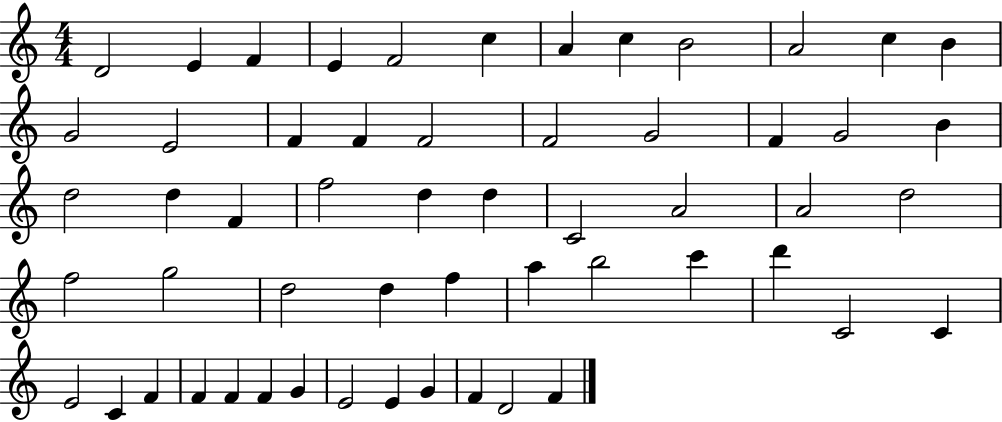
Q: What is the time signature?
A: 4/4